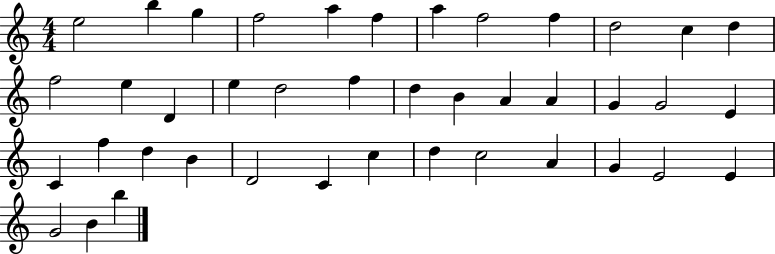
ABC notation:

X:1
T:
M:4/4
L:1/8
K:C
e4 b2 g2 | f4 a2 f2 | a2 f4 f2 | d4 c2 d2 |
f4 e2 D2 | e2 d4 f2 | d2 B2 A2 A2 | G2 G4 E2 |
C2 f2 d2 B2 | D4 C2 c2 | d2 c4 A2 | G2 E4 E2 |
G4 B2 b2 |]